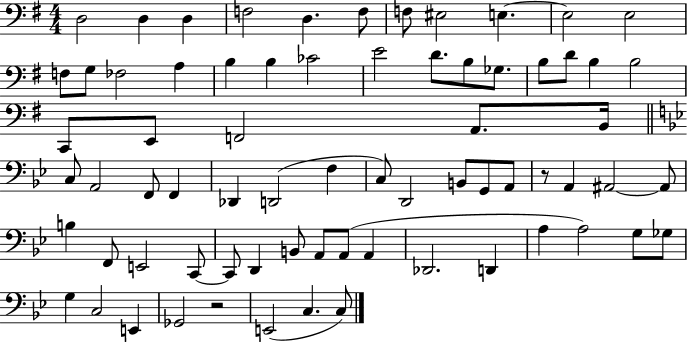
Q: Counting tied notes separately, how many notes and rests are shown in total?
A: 71